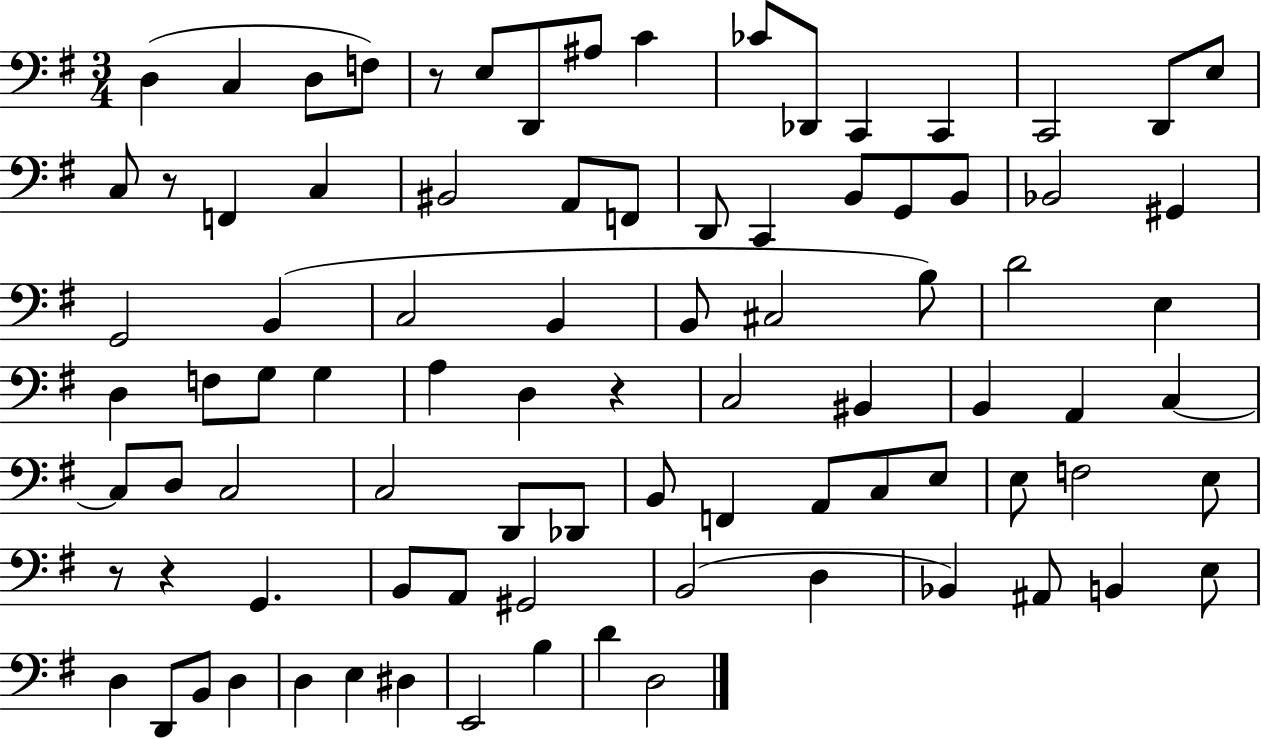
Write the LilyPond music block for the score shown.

{
  \clef bass
  \numericTimeSignature
  \time 3/4
  \key g \major
  d4( c4 d8 f8) | r8 e8 d,8 ais8 c'4 | ces'8 des,8 c,4 c,4 | c,2 d,8 e8 | \break c8 r8 f,4 c4 | bis,2 a,8 f,8 | d,8 c,4 b,8 g,8 b,8 | bes,2 gis,4 | \break g,2 b,4( | c2 b,4 | b,8 cis2 b8) | d'2 e4 | \break d4 f8 g8 g4 | a4 d4 r4 | c2 bis,4 | b,4 a,4 c4~ | \break c8 d8 c2 | c2 d,8 des,8 | b,8 f,4 a,8 c8 e8 | e8 f2 e8 | \break r8 r4 g,4. | b,8 a,8 gis,2 | b,2( d4 | bes,4) ais,8 b,4 e8 | \break d4 d,8 b,8 d4 | d4 e4 dis4 | e,2 b4 | d'4 d2 | \break \bar "|."
}